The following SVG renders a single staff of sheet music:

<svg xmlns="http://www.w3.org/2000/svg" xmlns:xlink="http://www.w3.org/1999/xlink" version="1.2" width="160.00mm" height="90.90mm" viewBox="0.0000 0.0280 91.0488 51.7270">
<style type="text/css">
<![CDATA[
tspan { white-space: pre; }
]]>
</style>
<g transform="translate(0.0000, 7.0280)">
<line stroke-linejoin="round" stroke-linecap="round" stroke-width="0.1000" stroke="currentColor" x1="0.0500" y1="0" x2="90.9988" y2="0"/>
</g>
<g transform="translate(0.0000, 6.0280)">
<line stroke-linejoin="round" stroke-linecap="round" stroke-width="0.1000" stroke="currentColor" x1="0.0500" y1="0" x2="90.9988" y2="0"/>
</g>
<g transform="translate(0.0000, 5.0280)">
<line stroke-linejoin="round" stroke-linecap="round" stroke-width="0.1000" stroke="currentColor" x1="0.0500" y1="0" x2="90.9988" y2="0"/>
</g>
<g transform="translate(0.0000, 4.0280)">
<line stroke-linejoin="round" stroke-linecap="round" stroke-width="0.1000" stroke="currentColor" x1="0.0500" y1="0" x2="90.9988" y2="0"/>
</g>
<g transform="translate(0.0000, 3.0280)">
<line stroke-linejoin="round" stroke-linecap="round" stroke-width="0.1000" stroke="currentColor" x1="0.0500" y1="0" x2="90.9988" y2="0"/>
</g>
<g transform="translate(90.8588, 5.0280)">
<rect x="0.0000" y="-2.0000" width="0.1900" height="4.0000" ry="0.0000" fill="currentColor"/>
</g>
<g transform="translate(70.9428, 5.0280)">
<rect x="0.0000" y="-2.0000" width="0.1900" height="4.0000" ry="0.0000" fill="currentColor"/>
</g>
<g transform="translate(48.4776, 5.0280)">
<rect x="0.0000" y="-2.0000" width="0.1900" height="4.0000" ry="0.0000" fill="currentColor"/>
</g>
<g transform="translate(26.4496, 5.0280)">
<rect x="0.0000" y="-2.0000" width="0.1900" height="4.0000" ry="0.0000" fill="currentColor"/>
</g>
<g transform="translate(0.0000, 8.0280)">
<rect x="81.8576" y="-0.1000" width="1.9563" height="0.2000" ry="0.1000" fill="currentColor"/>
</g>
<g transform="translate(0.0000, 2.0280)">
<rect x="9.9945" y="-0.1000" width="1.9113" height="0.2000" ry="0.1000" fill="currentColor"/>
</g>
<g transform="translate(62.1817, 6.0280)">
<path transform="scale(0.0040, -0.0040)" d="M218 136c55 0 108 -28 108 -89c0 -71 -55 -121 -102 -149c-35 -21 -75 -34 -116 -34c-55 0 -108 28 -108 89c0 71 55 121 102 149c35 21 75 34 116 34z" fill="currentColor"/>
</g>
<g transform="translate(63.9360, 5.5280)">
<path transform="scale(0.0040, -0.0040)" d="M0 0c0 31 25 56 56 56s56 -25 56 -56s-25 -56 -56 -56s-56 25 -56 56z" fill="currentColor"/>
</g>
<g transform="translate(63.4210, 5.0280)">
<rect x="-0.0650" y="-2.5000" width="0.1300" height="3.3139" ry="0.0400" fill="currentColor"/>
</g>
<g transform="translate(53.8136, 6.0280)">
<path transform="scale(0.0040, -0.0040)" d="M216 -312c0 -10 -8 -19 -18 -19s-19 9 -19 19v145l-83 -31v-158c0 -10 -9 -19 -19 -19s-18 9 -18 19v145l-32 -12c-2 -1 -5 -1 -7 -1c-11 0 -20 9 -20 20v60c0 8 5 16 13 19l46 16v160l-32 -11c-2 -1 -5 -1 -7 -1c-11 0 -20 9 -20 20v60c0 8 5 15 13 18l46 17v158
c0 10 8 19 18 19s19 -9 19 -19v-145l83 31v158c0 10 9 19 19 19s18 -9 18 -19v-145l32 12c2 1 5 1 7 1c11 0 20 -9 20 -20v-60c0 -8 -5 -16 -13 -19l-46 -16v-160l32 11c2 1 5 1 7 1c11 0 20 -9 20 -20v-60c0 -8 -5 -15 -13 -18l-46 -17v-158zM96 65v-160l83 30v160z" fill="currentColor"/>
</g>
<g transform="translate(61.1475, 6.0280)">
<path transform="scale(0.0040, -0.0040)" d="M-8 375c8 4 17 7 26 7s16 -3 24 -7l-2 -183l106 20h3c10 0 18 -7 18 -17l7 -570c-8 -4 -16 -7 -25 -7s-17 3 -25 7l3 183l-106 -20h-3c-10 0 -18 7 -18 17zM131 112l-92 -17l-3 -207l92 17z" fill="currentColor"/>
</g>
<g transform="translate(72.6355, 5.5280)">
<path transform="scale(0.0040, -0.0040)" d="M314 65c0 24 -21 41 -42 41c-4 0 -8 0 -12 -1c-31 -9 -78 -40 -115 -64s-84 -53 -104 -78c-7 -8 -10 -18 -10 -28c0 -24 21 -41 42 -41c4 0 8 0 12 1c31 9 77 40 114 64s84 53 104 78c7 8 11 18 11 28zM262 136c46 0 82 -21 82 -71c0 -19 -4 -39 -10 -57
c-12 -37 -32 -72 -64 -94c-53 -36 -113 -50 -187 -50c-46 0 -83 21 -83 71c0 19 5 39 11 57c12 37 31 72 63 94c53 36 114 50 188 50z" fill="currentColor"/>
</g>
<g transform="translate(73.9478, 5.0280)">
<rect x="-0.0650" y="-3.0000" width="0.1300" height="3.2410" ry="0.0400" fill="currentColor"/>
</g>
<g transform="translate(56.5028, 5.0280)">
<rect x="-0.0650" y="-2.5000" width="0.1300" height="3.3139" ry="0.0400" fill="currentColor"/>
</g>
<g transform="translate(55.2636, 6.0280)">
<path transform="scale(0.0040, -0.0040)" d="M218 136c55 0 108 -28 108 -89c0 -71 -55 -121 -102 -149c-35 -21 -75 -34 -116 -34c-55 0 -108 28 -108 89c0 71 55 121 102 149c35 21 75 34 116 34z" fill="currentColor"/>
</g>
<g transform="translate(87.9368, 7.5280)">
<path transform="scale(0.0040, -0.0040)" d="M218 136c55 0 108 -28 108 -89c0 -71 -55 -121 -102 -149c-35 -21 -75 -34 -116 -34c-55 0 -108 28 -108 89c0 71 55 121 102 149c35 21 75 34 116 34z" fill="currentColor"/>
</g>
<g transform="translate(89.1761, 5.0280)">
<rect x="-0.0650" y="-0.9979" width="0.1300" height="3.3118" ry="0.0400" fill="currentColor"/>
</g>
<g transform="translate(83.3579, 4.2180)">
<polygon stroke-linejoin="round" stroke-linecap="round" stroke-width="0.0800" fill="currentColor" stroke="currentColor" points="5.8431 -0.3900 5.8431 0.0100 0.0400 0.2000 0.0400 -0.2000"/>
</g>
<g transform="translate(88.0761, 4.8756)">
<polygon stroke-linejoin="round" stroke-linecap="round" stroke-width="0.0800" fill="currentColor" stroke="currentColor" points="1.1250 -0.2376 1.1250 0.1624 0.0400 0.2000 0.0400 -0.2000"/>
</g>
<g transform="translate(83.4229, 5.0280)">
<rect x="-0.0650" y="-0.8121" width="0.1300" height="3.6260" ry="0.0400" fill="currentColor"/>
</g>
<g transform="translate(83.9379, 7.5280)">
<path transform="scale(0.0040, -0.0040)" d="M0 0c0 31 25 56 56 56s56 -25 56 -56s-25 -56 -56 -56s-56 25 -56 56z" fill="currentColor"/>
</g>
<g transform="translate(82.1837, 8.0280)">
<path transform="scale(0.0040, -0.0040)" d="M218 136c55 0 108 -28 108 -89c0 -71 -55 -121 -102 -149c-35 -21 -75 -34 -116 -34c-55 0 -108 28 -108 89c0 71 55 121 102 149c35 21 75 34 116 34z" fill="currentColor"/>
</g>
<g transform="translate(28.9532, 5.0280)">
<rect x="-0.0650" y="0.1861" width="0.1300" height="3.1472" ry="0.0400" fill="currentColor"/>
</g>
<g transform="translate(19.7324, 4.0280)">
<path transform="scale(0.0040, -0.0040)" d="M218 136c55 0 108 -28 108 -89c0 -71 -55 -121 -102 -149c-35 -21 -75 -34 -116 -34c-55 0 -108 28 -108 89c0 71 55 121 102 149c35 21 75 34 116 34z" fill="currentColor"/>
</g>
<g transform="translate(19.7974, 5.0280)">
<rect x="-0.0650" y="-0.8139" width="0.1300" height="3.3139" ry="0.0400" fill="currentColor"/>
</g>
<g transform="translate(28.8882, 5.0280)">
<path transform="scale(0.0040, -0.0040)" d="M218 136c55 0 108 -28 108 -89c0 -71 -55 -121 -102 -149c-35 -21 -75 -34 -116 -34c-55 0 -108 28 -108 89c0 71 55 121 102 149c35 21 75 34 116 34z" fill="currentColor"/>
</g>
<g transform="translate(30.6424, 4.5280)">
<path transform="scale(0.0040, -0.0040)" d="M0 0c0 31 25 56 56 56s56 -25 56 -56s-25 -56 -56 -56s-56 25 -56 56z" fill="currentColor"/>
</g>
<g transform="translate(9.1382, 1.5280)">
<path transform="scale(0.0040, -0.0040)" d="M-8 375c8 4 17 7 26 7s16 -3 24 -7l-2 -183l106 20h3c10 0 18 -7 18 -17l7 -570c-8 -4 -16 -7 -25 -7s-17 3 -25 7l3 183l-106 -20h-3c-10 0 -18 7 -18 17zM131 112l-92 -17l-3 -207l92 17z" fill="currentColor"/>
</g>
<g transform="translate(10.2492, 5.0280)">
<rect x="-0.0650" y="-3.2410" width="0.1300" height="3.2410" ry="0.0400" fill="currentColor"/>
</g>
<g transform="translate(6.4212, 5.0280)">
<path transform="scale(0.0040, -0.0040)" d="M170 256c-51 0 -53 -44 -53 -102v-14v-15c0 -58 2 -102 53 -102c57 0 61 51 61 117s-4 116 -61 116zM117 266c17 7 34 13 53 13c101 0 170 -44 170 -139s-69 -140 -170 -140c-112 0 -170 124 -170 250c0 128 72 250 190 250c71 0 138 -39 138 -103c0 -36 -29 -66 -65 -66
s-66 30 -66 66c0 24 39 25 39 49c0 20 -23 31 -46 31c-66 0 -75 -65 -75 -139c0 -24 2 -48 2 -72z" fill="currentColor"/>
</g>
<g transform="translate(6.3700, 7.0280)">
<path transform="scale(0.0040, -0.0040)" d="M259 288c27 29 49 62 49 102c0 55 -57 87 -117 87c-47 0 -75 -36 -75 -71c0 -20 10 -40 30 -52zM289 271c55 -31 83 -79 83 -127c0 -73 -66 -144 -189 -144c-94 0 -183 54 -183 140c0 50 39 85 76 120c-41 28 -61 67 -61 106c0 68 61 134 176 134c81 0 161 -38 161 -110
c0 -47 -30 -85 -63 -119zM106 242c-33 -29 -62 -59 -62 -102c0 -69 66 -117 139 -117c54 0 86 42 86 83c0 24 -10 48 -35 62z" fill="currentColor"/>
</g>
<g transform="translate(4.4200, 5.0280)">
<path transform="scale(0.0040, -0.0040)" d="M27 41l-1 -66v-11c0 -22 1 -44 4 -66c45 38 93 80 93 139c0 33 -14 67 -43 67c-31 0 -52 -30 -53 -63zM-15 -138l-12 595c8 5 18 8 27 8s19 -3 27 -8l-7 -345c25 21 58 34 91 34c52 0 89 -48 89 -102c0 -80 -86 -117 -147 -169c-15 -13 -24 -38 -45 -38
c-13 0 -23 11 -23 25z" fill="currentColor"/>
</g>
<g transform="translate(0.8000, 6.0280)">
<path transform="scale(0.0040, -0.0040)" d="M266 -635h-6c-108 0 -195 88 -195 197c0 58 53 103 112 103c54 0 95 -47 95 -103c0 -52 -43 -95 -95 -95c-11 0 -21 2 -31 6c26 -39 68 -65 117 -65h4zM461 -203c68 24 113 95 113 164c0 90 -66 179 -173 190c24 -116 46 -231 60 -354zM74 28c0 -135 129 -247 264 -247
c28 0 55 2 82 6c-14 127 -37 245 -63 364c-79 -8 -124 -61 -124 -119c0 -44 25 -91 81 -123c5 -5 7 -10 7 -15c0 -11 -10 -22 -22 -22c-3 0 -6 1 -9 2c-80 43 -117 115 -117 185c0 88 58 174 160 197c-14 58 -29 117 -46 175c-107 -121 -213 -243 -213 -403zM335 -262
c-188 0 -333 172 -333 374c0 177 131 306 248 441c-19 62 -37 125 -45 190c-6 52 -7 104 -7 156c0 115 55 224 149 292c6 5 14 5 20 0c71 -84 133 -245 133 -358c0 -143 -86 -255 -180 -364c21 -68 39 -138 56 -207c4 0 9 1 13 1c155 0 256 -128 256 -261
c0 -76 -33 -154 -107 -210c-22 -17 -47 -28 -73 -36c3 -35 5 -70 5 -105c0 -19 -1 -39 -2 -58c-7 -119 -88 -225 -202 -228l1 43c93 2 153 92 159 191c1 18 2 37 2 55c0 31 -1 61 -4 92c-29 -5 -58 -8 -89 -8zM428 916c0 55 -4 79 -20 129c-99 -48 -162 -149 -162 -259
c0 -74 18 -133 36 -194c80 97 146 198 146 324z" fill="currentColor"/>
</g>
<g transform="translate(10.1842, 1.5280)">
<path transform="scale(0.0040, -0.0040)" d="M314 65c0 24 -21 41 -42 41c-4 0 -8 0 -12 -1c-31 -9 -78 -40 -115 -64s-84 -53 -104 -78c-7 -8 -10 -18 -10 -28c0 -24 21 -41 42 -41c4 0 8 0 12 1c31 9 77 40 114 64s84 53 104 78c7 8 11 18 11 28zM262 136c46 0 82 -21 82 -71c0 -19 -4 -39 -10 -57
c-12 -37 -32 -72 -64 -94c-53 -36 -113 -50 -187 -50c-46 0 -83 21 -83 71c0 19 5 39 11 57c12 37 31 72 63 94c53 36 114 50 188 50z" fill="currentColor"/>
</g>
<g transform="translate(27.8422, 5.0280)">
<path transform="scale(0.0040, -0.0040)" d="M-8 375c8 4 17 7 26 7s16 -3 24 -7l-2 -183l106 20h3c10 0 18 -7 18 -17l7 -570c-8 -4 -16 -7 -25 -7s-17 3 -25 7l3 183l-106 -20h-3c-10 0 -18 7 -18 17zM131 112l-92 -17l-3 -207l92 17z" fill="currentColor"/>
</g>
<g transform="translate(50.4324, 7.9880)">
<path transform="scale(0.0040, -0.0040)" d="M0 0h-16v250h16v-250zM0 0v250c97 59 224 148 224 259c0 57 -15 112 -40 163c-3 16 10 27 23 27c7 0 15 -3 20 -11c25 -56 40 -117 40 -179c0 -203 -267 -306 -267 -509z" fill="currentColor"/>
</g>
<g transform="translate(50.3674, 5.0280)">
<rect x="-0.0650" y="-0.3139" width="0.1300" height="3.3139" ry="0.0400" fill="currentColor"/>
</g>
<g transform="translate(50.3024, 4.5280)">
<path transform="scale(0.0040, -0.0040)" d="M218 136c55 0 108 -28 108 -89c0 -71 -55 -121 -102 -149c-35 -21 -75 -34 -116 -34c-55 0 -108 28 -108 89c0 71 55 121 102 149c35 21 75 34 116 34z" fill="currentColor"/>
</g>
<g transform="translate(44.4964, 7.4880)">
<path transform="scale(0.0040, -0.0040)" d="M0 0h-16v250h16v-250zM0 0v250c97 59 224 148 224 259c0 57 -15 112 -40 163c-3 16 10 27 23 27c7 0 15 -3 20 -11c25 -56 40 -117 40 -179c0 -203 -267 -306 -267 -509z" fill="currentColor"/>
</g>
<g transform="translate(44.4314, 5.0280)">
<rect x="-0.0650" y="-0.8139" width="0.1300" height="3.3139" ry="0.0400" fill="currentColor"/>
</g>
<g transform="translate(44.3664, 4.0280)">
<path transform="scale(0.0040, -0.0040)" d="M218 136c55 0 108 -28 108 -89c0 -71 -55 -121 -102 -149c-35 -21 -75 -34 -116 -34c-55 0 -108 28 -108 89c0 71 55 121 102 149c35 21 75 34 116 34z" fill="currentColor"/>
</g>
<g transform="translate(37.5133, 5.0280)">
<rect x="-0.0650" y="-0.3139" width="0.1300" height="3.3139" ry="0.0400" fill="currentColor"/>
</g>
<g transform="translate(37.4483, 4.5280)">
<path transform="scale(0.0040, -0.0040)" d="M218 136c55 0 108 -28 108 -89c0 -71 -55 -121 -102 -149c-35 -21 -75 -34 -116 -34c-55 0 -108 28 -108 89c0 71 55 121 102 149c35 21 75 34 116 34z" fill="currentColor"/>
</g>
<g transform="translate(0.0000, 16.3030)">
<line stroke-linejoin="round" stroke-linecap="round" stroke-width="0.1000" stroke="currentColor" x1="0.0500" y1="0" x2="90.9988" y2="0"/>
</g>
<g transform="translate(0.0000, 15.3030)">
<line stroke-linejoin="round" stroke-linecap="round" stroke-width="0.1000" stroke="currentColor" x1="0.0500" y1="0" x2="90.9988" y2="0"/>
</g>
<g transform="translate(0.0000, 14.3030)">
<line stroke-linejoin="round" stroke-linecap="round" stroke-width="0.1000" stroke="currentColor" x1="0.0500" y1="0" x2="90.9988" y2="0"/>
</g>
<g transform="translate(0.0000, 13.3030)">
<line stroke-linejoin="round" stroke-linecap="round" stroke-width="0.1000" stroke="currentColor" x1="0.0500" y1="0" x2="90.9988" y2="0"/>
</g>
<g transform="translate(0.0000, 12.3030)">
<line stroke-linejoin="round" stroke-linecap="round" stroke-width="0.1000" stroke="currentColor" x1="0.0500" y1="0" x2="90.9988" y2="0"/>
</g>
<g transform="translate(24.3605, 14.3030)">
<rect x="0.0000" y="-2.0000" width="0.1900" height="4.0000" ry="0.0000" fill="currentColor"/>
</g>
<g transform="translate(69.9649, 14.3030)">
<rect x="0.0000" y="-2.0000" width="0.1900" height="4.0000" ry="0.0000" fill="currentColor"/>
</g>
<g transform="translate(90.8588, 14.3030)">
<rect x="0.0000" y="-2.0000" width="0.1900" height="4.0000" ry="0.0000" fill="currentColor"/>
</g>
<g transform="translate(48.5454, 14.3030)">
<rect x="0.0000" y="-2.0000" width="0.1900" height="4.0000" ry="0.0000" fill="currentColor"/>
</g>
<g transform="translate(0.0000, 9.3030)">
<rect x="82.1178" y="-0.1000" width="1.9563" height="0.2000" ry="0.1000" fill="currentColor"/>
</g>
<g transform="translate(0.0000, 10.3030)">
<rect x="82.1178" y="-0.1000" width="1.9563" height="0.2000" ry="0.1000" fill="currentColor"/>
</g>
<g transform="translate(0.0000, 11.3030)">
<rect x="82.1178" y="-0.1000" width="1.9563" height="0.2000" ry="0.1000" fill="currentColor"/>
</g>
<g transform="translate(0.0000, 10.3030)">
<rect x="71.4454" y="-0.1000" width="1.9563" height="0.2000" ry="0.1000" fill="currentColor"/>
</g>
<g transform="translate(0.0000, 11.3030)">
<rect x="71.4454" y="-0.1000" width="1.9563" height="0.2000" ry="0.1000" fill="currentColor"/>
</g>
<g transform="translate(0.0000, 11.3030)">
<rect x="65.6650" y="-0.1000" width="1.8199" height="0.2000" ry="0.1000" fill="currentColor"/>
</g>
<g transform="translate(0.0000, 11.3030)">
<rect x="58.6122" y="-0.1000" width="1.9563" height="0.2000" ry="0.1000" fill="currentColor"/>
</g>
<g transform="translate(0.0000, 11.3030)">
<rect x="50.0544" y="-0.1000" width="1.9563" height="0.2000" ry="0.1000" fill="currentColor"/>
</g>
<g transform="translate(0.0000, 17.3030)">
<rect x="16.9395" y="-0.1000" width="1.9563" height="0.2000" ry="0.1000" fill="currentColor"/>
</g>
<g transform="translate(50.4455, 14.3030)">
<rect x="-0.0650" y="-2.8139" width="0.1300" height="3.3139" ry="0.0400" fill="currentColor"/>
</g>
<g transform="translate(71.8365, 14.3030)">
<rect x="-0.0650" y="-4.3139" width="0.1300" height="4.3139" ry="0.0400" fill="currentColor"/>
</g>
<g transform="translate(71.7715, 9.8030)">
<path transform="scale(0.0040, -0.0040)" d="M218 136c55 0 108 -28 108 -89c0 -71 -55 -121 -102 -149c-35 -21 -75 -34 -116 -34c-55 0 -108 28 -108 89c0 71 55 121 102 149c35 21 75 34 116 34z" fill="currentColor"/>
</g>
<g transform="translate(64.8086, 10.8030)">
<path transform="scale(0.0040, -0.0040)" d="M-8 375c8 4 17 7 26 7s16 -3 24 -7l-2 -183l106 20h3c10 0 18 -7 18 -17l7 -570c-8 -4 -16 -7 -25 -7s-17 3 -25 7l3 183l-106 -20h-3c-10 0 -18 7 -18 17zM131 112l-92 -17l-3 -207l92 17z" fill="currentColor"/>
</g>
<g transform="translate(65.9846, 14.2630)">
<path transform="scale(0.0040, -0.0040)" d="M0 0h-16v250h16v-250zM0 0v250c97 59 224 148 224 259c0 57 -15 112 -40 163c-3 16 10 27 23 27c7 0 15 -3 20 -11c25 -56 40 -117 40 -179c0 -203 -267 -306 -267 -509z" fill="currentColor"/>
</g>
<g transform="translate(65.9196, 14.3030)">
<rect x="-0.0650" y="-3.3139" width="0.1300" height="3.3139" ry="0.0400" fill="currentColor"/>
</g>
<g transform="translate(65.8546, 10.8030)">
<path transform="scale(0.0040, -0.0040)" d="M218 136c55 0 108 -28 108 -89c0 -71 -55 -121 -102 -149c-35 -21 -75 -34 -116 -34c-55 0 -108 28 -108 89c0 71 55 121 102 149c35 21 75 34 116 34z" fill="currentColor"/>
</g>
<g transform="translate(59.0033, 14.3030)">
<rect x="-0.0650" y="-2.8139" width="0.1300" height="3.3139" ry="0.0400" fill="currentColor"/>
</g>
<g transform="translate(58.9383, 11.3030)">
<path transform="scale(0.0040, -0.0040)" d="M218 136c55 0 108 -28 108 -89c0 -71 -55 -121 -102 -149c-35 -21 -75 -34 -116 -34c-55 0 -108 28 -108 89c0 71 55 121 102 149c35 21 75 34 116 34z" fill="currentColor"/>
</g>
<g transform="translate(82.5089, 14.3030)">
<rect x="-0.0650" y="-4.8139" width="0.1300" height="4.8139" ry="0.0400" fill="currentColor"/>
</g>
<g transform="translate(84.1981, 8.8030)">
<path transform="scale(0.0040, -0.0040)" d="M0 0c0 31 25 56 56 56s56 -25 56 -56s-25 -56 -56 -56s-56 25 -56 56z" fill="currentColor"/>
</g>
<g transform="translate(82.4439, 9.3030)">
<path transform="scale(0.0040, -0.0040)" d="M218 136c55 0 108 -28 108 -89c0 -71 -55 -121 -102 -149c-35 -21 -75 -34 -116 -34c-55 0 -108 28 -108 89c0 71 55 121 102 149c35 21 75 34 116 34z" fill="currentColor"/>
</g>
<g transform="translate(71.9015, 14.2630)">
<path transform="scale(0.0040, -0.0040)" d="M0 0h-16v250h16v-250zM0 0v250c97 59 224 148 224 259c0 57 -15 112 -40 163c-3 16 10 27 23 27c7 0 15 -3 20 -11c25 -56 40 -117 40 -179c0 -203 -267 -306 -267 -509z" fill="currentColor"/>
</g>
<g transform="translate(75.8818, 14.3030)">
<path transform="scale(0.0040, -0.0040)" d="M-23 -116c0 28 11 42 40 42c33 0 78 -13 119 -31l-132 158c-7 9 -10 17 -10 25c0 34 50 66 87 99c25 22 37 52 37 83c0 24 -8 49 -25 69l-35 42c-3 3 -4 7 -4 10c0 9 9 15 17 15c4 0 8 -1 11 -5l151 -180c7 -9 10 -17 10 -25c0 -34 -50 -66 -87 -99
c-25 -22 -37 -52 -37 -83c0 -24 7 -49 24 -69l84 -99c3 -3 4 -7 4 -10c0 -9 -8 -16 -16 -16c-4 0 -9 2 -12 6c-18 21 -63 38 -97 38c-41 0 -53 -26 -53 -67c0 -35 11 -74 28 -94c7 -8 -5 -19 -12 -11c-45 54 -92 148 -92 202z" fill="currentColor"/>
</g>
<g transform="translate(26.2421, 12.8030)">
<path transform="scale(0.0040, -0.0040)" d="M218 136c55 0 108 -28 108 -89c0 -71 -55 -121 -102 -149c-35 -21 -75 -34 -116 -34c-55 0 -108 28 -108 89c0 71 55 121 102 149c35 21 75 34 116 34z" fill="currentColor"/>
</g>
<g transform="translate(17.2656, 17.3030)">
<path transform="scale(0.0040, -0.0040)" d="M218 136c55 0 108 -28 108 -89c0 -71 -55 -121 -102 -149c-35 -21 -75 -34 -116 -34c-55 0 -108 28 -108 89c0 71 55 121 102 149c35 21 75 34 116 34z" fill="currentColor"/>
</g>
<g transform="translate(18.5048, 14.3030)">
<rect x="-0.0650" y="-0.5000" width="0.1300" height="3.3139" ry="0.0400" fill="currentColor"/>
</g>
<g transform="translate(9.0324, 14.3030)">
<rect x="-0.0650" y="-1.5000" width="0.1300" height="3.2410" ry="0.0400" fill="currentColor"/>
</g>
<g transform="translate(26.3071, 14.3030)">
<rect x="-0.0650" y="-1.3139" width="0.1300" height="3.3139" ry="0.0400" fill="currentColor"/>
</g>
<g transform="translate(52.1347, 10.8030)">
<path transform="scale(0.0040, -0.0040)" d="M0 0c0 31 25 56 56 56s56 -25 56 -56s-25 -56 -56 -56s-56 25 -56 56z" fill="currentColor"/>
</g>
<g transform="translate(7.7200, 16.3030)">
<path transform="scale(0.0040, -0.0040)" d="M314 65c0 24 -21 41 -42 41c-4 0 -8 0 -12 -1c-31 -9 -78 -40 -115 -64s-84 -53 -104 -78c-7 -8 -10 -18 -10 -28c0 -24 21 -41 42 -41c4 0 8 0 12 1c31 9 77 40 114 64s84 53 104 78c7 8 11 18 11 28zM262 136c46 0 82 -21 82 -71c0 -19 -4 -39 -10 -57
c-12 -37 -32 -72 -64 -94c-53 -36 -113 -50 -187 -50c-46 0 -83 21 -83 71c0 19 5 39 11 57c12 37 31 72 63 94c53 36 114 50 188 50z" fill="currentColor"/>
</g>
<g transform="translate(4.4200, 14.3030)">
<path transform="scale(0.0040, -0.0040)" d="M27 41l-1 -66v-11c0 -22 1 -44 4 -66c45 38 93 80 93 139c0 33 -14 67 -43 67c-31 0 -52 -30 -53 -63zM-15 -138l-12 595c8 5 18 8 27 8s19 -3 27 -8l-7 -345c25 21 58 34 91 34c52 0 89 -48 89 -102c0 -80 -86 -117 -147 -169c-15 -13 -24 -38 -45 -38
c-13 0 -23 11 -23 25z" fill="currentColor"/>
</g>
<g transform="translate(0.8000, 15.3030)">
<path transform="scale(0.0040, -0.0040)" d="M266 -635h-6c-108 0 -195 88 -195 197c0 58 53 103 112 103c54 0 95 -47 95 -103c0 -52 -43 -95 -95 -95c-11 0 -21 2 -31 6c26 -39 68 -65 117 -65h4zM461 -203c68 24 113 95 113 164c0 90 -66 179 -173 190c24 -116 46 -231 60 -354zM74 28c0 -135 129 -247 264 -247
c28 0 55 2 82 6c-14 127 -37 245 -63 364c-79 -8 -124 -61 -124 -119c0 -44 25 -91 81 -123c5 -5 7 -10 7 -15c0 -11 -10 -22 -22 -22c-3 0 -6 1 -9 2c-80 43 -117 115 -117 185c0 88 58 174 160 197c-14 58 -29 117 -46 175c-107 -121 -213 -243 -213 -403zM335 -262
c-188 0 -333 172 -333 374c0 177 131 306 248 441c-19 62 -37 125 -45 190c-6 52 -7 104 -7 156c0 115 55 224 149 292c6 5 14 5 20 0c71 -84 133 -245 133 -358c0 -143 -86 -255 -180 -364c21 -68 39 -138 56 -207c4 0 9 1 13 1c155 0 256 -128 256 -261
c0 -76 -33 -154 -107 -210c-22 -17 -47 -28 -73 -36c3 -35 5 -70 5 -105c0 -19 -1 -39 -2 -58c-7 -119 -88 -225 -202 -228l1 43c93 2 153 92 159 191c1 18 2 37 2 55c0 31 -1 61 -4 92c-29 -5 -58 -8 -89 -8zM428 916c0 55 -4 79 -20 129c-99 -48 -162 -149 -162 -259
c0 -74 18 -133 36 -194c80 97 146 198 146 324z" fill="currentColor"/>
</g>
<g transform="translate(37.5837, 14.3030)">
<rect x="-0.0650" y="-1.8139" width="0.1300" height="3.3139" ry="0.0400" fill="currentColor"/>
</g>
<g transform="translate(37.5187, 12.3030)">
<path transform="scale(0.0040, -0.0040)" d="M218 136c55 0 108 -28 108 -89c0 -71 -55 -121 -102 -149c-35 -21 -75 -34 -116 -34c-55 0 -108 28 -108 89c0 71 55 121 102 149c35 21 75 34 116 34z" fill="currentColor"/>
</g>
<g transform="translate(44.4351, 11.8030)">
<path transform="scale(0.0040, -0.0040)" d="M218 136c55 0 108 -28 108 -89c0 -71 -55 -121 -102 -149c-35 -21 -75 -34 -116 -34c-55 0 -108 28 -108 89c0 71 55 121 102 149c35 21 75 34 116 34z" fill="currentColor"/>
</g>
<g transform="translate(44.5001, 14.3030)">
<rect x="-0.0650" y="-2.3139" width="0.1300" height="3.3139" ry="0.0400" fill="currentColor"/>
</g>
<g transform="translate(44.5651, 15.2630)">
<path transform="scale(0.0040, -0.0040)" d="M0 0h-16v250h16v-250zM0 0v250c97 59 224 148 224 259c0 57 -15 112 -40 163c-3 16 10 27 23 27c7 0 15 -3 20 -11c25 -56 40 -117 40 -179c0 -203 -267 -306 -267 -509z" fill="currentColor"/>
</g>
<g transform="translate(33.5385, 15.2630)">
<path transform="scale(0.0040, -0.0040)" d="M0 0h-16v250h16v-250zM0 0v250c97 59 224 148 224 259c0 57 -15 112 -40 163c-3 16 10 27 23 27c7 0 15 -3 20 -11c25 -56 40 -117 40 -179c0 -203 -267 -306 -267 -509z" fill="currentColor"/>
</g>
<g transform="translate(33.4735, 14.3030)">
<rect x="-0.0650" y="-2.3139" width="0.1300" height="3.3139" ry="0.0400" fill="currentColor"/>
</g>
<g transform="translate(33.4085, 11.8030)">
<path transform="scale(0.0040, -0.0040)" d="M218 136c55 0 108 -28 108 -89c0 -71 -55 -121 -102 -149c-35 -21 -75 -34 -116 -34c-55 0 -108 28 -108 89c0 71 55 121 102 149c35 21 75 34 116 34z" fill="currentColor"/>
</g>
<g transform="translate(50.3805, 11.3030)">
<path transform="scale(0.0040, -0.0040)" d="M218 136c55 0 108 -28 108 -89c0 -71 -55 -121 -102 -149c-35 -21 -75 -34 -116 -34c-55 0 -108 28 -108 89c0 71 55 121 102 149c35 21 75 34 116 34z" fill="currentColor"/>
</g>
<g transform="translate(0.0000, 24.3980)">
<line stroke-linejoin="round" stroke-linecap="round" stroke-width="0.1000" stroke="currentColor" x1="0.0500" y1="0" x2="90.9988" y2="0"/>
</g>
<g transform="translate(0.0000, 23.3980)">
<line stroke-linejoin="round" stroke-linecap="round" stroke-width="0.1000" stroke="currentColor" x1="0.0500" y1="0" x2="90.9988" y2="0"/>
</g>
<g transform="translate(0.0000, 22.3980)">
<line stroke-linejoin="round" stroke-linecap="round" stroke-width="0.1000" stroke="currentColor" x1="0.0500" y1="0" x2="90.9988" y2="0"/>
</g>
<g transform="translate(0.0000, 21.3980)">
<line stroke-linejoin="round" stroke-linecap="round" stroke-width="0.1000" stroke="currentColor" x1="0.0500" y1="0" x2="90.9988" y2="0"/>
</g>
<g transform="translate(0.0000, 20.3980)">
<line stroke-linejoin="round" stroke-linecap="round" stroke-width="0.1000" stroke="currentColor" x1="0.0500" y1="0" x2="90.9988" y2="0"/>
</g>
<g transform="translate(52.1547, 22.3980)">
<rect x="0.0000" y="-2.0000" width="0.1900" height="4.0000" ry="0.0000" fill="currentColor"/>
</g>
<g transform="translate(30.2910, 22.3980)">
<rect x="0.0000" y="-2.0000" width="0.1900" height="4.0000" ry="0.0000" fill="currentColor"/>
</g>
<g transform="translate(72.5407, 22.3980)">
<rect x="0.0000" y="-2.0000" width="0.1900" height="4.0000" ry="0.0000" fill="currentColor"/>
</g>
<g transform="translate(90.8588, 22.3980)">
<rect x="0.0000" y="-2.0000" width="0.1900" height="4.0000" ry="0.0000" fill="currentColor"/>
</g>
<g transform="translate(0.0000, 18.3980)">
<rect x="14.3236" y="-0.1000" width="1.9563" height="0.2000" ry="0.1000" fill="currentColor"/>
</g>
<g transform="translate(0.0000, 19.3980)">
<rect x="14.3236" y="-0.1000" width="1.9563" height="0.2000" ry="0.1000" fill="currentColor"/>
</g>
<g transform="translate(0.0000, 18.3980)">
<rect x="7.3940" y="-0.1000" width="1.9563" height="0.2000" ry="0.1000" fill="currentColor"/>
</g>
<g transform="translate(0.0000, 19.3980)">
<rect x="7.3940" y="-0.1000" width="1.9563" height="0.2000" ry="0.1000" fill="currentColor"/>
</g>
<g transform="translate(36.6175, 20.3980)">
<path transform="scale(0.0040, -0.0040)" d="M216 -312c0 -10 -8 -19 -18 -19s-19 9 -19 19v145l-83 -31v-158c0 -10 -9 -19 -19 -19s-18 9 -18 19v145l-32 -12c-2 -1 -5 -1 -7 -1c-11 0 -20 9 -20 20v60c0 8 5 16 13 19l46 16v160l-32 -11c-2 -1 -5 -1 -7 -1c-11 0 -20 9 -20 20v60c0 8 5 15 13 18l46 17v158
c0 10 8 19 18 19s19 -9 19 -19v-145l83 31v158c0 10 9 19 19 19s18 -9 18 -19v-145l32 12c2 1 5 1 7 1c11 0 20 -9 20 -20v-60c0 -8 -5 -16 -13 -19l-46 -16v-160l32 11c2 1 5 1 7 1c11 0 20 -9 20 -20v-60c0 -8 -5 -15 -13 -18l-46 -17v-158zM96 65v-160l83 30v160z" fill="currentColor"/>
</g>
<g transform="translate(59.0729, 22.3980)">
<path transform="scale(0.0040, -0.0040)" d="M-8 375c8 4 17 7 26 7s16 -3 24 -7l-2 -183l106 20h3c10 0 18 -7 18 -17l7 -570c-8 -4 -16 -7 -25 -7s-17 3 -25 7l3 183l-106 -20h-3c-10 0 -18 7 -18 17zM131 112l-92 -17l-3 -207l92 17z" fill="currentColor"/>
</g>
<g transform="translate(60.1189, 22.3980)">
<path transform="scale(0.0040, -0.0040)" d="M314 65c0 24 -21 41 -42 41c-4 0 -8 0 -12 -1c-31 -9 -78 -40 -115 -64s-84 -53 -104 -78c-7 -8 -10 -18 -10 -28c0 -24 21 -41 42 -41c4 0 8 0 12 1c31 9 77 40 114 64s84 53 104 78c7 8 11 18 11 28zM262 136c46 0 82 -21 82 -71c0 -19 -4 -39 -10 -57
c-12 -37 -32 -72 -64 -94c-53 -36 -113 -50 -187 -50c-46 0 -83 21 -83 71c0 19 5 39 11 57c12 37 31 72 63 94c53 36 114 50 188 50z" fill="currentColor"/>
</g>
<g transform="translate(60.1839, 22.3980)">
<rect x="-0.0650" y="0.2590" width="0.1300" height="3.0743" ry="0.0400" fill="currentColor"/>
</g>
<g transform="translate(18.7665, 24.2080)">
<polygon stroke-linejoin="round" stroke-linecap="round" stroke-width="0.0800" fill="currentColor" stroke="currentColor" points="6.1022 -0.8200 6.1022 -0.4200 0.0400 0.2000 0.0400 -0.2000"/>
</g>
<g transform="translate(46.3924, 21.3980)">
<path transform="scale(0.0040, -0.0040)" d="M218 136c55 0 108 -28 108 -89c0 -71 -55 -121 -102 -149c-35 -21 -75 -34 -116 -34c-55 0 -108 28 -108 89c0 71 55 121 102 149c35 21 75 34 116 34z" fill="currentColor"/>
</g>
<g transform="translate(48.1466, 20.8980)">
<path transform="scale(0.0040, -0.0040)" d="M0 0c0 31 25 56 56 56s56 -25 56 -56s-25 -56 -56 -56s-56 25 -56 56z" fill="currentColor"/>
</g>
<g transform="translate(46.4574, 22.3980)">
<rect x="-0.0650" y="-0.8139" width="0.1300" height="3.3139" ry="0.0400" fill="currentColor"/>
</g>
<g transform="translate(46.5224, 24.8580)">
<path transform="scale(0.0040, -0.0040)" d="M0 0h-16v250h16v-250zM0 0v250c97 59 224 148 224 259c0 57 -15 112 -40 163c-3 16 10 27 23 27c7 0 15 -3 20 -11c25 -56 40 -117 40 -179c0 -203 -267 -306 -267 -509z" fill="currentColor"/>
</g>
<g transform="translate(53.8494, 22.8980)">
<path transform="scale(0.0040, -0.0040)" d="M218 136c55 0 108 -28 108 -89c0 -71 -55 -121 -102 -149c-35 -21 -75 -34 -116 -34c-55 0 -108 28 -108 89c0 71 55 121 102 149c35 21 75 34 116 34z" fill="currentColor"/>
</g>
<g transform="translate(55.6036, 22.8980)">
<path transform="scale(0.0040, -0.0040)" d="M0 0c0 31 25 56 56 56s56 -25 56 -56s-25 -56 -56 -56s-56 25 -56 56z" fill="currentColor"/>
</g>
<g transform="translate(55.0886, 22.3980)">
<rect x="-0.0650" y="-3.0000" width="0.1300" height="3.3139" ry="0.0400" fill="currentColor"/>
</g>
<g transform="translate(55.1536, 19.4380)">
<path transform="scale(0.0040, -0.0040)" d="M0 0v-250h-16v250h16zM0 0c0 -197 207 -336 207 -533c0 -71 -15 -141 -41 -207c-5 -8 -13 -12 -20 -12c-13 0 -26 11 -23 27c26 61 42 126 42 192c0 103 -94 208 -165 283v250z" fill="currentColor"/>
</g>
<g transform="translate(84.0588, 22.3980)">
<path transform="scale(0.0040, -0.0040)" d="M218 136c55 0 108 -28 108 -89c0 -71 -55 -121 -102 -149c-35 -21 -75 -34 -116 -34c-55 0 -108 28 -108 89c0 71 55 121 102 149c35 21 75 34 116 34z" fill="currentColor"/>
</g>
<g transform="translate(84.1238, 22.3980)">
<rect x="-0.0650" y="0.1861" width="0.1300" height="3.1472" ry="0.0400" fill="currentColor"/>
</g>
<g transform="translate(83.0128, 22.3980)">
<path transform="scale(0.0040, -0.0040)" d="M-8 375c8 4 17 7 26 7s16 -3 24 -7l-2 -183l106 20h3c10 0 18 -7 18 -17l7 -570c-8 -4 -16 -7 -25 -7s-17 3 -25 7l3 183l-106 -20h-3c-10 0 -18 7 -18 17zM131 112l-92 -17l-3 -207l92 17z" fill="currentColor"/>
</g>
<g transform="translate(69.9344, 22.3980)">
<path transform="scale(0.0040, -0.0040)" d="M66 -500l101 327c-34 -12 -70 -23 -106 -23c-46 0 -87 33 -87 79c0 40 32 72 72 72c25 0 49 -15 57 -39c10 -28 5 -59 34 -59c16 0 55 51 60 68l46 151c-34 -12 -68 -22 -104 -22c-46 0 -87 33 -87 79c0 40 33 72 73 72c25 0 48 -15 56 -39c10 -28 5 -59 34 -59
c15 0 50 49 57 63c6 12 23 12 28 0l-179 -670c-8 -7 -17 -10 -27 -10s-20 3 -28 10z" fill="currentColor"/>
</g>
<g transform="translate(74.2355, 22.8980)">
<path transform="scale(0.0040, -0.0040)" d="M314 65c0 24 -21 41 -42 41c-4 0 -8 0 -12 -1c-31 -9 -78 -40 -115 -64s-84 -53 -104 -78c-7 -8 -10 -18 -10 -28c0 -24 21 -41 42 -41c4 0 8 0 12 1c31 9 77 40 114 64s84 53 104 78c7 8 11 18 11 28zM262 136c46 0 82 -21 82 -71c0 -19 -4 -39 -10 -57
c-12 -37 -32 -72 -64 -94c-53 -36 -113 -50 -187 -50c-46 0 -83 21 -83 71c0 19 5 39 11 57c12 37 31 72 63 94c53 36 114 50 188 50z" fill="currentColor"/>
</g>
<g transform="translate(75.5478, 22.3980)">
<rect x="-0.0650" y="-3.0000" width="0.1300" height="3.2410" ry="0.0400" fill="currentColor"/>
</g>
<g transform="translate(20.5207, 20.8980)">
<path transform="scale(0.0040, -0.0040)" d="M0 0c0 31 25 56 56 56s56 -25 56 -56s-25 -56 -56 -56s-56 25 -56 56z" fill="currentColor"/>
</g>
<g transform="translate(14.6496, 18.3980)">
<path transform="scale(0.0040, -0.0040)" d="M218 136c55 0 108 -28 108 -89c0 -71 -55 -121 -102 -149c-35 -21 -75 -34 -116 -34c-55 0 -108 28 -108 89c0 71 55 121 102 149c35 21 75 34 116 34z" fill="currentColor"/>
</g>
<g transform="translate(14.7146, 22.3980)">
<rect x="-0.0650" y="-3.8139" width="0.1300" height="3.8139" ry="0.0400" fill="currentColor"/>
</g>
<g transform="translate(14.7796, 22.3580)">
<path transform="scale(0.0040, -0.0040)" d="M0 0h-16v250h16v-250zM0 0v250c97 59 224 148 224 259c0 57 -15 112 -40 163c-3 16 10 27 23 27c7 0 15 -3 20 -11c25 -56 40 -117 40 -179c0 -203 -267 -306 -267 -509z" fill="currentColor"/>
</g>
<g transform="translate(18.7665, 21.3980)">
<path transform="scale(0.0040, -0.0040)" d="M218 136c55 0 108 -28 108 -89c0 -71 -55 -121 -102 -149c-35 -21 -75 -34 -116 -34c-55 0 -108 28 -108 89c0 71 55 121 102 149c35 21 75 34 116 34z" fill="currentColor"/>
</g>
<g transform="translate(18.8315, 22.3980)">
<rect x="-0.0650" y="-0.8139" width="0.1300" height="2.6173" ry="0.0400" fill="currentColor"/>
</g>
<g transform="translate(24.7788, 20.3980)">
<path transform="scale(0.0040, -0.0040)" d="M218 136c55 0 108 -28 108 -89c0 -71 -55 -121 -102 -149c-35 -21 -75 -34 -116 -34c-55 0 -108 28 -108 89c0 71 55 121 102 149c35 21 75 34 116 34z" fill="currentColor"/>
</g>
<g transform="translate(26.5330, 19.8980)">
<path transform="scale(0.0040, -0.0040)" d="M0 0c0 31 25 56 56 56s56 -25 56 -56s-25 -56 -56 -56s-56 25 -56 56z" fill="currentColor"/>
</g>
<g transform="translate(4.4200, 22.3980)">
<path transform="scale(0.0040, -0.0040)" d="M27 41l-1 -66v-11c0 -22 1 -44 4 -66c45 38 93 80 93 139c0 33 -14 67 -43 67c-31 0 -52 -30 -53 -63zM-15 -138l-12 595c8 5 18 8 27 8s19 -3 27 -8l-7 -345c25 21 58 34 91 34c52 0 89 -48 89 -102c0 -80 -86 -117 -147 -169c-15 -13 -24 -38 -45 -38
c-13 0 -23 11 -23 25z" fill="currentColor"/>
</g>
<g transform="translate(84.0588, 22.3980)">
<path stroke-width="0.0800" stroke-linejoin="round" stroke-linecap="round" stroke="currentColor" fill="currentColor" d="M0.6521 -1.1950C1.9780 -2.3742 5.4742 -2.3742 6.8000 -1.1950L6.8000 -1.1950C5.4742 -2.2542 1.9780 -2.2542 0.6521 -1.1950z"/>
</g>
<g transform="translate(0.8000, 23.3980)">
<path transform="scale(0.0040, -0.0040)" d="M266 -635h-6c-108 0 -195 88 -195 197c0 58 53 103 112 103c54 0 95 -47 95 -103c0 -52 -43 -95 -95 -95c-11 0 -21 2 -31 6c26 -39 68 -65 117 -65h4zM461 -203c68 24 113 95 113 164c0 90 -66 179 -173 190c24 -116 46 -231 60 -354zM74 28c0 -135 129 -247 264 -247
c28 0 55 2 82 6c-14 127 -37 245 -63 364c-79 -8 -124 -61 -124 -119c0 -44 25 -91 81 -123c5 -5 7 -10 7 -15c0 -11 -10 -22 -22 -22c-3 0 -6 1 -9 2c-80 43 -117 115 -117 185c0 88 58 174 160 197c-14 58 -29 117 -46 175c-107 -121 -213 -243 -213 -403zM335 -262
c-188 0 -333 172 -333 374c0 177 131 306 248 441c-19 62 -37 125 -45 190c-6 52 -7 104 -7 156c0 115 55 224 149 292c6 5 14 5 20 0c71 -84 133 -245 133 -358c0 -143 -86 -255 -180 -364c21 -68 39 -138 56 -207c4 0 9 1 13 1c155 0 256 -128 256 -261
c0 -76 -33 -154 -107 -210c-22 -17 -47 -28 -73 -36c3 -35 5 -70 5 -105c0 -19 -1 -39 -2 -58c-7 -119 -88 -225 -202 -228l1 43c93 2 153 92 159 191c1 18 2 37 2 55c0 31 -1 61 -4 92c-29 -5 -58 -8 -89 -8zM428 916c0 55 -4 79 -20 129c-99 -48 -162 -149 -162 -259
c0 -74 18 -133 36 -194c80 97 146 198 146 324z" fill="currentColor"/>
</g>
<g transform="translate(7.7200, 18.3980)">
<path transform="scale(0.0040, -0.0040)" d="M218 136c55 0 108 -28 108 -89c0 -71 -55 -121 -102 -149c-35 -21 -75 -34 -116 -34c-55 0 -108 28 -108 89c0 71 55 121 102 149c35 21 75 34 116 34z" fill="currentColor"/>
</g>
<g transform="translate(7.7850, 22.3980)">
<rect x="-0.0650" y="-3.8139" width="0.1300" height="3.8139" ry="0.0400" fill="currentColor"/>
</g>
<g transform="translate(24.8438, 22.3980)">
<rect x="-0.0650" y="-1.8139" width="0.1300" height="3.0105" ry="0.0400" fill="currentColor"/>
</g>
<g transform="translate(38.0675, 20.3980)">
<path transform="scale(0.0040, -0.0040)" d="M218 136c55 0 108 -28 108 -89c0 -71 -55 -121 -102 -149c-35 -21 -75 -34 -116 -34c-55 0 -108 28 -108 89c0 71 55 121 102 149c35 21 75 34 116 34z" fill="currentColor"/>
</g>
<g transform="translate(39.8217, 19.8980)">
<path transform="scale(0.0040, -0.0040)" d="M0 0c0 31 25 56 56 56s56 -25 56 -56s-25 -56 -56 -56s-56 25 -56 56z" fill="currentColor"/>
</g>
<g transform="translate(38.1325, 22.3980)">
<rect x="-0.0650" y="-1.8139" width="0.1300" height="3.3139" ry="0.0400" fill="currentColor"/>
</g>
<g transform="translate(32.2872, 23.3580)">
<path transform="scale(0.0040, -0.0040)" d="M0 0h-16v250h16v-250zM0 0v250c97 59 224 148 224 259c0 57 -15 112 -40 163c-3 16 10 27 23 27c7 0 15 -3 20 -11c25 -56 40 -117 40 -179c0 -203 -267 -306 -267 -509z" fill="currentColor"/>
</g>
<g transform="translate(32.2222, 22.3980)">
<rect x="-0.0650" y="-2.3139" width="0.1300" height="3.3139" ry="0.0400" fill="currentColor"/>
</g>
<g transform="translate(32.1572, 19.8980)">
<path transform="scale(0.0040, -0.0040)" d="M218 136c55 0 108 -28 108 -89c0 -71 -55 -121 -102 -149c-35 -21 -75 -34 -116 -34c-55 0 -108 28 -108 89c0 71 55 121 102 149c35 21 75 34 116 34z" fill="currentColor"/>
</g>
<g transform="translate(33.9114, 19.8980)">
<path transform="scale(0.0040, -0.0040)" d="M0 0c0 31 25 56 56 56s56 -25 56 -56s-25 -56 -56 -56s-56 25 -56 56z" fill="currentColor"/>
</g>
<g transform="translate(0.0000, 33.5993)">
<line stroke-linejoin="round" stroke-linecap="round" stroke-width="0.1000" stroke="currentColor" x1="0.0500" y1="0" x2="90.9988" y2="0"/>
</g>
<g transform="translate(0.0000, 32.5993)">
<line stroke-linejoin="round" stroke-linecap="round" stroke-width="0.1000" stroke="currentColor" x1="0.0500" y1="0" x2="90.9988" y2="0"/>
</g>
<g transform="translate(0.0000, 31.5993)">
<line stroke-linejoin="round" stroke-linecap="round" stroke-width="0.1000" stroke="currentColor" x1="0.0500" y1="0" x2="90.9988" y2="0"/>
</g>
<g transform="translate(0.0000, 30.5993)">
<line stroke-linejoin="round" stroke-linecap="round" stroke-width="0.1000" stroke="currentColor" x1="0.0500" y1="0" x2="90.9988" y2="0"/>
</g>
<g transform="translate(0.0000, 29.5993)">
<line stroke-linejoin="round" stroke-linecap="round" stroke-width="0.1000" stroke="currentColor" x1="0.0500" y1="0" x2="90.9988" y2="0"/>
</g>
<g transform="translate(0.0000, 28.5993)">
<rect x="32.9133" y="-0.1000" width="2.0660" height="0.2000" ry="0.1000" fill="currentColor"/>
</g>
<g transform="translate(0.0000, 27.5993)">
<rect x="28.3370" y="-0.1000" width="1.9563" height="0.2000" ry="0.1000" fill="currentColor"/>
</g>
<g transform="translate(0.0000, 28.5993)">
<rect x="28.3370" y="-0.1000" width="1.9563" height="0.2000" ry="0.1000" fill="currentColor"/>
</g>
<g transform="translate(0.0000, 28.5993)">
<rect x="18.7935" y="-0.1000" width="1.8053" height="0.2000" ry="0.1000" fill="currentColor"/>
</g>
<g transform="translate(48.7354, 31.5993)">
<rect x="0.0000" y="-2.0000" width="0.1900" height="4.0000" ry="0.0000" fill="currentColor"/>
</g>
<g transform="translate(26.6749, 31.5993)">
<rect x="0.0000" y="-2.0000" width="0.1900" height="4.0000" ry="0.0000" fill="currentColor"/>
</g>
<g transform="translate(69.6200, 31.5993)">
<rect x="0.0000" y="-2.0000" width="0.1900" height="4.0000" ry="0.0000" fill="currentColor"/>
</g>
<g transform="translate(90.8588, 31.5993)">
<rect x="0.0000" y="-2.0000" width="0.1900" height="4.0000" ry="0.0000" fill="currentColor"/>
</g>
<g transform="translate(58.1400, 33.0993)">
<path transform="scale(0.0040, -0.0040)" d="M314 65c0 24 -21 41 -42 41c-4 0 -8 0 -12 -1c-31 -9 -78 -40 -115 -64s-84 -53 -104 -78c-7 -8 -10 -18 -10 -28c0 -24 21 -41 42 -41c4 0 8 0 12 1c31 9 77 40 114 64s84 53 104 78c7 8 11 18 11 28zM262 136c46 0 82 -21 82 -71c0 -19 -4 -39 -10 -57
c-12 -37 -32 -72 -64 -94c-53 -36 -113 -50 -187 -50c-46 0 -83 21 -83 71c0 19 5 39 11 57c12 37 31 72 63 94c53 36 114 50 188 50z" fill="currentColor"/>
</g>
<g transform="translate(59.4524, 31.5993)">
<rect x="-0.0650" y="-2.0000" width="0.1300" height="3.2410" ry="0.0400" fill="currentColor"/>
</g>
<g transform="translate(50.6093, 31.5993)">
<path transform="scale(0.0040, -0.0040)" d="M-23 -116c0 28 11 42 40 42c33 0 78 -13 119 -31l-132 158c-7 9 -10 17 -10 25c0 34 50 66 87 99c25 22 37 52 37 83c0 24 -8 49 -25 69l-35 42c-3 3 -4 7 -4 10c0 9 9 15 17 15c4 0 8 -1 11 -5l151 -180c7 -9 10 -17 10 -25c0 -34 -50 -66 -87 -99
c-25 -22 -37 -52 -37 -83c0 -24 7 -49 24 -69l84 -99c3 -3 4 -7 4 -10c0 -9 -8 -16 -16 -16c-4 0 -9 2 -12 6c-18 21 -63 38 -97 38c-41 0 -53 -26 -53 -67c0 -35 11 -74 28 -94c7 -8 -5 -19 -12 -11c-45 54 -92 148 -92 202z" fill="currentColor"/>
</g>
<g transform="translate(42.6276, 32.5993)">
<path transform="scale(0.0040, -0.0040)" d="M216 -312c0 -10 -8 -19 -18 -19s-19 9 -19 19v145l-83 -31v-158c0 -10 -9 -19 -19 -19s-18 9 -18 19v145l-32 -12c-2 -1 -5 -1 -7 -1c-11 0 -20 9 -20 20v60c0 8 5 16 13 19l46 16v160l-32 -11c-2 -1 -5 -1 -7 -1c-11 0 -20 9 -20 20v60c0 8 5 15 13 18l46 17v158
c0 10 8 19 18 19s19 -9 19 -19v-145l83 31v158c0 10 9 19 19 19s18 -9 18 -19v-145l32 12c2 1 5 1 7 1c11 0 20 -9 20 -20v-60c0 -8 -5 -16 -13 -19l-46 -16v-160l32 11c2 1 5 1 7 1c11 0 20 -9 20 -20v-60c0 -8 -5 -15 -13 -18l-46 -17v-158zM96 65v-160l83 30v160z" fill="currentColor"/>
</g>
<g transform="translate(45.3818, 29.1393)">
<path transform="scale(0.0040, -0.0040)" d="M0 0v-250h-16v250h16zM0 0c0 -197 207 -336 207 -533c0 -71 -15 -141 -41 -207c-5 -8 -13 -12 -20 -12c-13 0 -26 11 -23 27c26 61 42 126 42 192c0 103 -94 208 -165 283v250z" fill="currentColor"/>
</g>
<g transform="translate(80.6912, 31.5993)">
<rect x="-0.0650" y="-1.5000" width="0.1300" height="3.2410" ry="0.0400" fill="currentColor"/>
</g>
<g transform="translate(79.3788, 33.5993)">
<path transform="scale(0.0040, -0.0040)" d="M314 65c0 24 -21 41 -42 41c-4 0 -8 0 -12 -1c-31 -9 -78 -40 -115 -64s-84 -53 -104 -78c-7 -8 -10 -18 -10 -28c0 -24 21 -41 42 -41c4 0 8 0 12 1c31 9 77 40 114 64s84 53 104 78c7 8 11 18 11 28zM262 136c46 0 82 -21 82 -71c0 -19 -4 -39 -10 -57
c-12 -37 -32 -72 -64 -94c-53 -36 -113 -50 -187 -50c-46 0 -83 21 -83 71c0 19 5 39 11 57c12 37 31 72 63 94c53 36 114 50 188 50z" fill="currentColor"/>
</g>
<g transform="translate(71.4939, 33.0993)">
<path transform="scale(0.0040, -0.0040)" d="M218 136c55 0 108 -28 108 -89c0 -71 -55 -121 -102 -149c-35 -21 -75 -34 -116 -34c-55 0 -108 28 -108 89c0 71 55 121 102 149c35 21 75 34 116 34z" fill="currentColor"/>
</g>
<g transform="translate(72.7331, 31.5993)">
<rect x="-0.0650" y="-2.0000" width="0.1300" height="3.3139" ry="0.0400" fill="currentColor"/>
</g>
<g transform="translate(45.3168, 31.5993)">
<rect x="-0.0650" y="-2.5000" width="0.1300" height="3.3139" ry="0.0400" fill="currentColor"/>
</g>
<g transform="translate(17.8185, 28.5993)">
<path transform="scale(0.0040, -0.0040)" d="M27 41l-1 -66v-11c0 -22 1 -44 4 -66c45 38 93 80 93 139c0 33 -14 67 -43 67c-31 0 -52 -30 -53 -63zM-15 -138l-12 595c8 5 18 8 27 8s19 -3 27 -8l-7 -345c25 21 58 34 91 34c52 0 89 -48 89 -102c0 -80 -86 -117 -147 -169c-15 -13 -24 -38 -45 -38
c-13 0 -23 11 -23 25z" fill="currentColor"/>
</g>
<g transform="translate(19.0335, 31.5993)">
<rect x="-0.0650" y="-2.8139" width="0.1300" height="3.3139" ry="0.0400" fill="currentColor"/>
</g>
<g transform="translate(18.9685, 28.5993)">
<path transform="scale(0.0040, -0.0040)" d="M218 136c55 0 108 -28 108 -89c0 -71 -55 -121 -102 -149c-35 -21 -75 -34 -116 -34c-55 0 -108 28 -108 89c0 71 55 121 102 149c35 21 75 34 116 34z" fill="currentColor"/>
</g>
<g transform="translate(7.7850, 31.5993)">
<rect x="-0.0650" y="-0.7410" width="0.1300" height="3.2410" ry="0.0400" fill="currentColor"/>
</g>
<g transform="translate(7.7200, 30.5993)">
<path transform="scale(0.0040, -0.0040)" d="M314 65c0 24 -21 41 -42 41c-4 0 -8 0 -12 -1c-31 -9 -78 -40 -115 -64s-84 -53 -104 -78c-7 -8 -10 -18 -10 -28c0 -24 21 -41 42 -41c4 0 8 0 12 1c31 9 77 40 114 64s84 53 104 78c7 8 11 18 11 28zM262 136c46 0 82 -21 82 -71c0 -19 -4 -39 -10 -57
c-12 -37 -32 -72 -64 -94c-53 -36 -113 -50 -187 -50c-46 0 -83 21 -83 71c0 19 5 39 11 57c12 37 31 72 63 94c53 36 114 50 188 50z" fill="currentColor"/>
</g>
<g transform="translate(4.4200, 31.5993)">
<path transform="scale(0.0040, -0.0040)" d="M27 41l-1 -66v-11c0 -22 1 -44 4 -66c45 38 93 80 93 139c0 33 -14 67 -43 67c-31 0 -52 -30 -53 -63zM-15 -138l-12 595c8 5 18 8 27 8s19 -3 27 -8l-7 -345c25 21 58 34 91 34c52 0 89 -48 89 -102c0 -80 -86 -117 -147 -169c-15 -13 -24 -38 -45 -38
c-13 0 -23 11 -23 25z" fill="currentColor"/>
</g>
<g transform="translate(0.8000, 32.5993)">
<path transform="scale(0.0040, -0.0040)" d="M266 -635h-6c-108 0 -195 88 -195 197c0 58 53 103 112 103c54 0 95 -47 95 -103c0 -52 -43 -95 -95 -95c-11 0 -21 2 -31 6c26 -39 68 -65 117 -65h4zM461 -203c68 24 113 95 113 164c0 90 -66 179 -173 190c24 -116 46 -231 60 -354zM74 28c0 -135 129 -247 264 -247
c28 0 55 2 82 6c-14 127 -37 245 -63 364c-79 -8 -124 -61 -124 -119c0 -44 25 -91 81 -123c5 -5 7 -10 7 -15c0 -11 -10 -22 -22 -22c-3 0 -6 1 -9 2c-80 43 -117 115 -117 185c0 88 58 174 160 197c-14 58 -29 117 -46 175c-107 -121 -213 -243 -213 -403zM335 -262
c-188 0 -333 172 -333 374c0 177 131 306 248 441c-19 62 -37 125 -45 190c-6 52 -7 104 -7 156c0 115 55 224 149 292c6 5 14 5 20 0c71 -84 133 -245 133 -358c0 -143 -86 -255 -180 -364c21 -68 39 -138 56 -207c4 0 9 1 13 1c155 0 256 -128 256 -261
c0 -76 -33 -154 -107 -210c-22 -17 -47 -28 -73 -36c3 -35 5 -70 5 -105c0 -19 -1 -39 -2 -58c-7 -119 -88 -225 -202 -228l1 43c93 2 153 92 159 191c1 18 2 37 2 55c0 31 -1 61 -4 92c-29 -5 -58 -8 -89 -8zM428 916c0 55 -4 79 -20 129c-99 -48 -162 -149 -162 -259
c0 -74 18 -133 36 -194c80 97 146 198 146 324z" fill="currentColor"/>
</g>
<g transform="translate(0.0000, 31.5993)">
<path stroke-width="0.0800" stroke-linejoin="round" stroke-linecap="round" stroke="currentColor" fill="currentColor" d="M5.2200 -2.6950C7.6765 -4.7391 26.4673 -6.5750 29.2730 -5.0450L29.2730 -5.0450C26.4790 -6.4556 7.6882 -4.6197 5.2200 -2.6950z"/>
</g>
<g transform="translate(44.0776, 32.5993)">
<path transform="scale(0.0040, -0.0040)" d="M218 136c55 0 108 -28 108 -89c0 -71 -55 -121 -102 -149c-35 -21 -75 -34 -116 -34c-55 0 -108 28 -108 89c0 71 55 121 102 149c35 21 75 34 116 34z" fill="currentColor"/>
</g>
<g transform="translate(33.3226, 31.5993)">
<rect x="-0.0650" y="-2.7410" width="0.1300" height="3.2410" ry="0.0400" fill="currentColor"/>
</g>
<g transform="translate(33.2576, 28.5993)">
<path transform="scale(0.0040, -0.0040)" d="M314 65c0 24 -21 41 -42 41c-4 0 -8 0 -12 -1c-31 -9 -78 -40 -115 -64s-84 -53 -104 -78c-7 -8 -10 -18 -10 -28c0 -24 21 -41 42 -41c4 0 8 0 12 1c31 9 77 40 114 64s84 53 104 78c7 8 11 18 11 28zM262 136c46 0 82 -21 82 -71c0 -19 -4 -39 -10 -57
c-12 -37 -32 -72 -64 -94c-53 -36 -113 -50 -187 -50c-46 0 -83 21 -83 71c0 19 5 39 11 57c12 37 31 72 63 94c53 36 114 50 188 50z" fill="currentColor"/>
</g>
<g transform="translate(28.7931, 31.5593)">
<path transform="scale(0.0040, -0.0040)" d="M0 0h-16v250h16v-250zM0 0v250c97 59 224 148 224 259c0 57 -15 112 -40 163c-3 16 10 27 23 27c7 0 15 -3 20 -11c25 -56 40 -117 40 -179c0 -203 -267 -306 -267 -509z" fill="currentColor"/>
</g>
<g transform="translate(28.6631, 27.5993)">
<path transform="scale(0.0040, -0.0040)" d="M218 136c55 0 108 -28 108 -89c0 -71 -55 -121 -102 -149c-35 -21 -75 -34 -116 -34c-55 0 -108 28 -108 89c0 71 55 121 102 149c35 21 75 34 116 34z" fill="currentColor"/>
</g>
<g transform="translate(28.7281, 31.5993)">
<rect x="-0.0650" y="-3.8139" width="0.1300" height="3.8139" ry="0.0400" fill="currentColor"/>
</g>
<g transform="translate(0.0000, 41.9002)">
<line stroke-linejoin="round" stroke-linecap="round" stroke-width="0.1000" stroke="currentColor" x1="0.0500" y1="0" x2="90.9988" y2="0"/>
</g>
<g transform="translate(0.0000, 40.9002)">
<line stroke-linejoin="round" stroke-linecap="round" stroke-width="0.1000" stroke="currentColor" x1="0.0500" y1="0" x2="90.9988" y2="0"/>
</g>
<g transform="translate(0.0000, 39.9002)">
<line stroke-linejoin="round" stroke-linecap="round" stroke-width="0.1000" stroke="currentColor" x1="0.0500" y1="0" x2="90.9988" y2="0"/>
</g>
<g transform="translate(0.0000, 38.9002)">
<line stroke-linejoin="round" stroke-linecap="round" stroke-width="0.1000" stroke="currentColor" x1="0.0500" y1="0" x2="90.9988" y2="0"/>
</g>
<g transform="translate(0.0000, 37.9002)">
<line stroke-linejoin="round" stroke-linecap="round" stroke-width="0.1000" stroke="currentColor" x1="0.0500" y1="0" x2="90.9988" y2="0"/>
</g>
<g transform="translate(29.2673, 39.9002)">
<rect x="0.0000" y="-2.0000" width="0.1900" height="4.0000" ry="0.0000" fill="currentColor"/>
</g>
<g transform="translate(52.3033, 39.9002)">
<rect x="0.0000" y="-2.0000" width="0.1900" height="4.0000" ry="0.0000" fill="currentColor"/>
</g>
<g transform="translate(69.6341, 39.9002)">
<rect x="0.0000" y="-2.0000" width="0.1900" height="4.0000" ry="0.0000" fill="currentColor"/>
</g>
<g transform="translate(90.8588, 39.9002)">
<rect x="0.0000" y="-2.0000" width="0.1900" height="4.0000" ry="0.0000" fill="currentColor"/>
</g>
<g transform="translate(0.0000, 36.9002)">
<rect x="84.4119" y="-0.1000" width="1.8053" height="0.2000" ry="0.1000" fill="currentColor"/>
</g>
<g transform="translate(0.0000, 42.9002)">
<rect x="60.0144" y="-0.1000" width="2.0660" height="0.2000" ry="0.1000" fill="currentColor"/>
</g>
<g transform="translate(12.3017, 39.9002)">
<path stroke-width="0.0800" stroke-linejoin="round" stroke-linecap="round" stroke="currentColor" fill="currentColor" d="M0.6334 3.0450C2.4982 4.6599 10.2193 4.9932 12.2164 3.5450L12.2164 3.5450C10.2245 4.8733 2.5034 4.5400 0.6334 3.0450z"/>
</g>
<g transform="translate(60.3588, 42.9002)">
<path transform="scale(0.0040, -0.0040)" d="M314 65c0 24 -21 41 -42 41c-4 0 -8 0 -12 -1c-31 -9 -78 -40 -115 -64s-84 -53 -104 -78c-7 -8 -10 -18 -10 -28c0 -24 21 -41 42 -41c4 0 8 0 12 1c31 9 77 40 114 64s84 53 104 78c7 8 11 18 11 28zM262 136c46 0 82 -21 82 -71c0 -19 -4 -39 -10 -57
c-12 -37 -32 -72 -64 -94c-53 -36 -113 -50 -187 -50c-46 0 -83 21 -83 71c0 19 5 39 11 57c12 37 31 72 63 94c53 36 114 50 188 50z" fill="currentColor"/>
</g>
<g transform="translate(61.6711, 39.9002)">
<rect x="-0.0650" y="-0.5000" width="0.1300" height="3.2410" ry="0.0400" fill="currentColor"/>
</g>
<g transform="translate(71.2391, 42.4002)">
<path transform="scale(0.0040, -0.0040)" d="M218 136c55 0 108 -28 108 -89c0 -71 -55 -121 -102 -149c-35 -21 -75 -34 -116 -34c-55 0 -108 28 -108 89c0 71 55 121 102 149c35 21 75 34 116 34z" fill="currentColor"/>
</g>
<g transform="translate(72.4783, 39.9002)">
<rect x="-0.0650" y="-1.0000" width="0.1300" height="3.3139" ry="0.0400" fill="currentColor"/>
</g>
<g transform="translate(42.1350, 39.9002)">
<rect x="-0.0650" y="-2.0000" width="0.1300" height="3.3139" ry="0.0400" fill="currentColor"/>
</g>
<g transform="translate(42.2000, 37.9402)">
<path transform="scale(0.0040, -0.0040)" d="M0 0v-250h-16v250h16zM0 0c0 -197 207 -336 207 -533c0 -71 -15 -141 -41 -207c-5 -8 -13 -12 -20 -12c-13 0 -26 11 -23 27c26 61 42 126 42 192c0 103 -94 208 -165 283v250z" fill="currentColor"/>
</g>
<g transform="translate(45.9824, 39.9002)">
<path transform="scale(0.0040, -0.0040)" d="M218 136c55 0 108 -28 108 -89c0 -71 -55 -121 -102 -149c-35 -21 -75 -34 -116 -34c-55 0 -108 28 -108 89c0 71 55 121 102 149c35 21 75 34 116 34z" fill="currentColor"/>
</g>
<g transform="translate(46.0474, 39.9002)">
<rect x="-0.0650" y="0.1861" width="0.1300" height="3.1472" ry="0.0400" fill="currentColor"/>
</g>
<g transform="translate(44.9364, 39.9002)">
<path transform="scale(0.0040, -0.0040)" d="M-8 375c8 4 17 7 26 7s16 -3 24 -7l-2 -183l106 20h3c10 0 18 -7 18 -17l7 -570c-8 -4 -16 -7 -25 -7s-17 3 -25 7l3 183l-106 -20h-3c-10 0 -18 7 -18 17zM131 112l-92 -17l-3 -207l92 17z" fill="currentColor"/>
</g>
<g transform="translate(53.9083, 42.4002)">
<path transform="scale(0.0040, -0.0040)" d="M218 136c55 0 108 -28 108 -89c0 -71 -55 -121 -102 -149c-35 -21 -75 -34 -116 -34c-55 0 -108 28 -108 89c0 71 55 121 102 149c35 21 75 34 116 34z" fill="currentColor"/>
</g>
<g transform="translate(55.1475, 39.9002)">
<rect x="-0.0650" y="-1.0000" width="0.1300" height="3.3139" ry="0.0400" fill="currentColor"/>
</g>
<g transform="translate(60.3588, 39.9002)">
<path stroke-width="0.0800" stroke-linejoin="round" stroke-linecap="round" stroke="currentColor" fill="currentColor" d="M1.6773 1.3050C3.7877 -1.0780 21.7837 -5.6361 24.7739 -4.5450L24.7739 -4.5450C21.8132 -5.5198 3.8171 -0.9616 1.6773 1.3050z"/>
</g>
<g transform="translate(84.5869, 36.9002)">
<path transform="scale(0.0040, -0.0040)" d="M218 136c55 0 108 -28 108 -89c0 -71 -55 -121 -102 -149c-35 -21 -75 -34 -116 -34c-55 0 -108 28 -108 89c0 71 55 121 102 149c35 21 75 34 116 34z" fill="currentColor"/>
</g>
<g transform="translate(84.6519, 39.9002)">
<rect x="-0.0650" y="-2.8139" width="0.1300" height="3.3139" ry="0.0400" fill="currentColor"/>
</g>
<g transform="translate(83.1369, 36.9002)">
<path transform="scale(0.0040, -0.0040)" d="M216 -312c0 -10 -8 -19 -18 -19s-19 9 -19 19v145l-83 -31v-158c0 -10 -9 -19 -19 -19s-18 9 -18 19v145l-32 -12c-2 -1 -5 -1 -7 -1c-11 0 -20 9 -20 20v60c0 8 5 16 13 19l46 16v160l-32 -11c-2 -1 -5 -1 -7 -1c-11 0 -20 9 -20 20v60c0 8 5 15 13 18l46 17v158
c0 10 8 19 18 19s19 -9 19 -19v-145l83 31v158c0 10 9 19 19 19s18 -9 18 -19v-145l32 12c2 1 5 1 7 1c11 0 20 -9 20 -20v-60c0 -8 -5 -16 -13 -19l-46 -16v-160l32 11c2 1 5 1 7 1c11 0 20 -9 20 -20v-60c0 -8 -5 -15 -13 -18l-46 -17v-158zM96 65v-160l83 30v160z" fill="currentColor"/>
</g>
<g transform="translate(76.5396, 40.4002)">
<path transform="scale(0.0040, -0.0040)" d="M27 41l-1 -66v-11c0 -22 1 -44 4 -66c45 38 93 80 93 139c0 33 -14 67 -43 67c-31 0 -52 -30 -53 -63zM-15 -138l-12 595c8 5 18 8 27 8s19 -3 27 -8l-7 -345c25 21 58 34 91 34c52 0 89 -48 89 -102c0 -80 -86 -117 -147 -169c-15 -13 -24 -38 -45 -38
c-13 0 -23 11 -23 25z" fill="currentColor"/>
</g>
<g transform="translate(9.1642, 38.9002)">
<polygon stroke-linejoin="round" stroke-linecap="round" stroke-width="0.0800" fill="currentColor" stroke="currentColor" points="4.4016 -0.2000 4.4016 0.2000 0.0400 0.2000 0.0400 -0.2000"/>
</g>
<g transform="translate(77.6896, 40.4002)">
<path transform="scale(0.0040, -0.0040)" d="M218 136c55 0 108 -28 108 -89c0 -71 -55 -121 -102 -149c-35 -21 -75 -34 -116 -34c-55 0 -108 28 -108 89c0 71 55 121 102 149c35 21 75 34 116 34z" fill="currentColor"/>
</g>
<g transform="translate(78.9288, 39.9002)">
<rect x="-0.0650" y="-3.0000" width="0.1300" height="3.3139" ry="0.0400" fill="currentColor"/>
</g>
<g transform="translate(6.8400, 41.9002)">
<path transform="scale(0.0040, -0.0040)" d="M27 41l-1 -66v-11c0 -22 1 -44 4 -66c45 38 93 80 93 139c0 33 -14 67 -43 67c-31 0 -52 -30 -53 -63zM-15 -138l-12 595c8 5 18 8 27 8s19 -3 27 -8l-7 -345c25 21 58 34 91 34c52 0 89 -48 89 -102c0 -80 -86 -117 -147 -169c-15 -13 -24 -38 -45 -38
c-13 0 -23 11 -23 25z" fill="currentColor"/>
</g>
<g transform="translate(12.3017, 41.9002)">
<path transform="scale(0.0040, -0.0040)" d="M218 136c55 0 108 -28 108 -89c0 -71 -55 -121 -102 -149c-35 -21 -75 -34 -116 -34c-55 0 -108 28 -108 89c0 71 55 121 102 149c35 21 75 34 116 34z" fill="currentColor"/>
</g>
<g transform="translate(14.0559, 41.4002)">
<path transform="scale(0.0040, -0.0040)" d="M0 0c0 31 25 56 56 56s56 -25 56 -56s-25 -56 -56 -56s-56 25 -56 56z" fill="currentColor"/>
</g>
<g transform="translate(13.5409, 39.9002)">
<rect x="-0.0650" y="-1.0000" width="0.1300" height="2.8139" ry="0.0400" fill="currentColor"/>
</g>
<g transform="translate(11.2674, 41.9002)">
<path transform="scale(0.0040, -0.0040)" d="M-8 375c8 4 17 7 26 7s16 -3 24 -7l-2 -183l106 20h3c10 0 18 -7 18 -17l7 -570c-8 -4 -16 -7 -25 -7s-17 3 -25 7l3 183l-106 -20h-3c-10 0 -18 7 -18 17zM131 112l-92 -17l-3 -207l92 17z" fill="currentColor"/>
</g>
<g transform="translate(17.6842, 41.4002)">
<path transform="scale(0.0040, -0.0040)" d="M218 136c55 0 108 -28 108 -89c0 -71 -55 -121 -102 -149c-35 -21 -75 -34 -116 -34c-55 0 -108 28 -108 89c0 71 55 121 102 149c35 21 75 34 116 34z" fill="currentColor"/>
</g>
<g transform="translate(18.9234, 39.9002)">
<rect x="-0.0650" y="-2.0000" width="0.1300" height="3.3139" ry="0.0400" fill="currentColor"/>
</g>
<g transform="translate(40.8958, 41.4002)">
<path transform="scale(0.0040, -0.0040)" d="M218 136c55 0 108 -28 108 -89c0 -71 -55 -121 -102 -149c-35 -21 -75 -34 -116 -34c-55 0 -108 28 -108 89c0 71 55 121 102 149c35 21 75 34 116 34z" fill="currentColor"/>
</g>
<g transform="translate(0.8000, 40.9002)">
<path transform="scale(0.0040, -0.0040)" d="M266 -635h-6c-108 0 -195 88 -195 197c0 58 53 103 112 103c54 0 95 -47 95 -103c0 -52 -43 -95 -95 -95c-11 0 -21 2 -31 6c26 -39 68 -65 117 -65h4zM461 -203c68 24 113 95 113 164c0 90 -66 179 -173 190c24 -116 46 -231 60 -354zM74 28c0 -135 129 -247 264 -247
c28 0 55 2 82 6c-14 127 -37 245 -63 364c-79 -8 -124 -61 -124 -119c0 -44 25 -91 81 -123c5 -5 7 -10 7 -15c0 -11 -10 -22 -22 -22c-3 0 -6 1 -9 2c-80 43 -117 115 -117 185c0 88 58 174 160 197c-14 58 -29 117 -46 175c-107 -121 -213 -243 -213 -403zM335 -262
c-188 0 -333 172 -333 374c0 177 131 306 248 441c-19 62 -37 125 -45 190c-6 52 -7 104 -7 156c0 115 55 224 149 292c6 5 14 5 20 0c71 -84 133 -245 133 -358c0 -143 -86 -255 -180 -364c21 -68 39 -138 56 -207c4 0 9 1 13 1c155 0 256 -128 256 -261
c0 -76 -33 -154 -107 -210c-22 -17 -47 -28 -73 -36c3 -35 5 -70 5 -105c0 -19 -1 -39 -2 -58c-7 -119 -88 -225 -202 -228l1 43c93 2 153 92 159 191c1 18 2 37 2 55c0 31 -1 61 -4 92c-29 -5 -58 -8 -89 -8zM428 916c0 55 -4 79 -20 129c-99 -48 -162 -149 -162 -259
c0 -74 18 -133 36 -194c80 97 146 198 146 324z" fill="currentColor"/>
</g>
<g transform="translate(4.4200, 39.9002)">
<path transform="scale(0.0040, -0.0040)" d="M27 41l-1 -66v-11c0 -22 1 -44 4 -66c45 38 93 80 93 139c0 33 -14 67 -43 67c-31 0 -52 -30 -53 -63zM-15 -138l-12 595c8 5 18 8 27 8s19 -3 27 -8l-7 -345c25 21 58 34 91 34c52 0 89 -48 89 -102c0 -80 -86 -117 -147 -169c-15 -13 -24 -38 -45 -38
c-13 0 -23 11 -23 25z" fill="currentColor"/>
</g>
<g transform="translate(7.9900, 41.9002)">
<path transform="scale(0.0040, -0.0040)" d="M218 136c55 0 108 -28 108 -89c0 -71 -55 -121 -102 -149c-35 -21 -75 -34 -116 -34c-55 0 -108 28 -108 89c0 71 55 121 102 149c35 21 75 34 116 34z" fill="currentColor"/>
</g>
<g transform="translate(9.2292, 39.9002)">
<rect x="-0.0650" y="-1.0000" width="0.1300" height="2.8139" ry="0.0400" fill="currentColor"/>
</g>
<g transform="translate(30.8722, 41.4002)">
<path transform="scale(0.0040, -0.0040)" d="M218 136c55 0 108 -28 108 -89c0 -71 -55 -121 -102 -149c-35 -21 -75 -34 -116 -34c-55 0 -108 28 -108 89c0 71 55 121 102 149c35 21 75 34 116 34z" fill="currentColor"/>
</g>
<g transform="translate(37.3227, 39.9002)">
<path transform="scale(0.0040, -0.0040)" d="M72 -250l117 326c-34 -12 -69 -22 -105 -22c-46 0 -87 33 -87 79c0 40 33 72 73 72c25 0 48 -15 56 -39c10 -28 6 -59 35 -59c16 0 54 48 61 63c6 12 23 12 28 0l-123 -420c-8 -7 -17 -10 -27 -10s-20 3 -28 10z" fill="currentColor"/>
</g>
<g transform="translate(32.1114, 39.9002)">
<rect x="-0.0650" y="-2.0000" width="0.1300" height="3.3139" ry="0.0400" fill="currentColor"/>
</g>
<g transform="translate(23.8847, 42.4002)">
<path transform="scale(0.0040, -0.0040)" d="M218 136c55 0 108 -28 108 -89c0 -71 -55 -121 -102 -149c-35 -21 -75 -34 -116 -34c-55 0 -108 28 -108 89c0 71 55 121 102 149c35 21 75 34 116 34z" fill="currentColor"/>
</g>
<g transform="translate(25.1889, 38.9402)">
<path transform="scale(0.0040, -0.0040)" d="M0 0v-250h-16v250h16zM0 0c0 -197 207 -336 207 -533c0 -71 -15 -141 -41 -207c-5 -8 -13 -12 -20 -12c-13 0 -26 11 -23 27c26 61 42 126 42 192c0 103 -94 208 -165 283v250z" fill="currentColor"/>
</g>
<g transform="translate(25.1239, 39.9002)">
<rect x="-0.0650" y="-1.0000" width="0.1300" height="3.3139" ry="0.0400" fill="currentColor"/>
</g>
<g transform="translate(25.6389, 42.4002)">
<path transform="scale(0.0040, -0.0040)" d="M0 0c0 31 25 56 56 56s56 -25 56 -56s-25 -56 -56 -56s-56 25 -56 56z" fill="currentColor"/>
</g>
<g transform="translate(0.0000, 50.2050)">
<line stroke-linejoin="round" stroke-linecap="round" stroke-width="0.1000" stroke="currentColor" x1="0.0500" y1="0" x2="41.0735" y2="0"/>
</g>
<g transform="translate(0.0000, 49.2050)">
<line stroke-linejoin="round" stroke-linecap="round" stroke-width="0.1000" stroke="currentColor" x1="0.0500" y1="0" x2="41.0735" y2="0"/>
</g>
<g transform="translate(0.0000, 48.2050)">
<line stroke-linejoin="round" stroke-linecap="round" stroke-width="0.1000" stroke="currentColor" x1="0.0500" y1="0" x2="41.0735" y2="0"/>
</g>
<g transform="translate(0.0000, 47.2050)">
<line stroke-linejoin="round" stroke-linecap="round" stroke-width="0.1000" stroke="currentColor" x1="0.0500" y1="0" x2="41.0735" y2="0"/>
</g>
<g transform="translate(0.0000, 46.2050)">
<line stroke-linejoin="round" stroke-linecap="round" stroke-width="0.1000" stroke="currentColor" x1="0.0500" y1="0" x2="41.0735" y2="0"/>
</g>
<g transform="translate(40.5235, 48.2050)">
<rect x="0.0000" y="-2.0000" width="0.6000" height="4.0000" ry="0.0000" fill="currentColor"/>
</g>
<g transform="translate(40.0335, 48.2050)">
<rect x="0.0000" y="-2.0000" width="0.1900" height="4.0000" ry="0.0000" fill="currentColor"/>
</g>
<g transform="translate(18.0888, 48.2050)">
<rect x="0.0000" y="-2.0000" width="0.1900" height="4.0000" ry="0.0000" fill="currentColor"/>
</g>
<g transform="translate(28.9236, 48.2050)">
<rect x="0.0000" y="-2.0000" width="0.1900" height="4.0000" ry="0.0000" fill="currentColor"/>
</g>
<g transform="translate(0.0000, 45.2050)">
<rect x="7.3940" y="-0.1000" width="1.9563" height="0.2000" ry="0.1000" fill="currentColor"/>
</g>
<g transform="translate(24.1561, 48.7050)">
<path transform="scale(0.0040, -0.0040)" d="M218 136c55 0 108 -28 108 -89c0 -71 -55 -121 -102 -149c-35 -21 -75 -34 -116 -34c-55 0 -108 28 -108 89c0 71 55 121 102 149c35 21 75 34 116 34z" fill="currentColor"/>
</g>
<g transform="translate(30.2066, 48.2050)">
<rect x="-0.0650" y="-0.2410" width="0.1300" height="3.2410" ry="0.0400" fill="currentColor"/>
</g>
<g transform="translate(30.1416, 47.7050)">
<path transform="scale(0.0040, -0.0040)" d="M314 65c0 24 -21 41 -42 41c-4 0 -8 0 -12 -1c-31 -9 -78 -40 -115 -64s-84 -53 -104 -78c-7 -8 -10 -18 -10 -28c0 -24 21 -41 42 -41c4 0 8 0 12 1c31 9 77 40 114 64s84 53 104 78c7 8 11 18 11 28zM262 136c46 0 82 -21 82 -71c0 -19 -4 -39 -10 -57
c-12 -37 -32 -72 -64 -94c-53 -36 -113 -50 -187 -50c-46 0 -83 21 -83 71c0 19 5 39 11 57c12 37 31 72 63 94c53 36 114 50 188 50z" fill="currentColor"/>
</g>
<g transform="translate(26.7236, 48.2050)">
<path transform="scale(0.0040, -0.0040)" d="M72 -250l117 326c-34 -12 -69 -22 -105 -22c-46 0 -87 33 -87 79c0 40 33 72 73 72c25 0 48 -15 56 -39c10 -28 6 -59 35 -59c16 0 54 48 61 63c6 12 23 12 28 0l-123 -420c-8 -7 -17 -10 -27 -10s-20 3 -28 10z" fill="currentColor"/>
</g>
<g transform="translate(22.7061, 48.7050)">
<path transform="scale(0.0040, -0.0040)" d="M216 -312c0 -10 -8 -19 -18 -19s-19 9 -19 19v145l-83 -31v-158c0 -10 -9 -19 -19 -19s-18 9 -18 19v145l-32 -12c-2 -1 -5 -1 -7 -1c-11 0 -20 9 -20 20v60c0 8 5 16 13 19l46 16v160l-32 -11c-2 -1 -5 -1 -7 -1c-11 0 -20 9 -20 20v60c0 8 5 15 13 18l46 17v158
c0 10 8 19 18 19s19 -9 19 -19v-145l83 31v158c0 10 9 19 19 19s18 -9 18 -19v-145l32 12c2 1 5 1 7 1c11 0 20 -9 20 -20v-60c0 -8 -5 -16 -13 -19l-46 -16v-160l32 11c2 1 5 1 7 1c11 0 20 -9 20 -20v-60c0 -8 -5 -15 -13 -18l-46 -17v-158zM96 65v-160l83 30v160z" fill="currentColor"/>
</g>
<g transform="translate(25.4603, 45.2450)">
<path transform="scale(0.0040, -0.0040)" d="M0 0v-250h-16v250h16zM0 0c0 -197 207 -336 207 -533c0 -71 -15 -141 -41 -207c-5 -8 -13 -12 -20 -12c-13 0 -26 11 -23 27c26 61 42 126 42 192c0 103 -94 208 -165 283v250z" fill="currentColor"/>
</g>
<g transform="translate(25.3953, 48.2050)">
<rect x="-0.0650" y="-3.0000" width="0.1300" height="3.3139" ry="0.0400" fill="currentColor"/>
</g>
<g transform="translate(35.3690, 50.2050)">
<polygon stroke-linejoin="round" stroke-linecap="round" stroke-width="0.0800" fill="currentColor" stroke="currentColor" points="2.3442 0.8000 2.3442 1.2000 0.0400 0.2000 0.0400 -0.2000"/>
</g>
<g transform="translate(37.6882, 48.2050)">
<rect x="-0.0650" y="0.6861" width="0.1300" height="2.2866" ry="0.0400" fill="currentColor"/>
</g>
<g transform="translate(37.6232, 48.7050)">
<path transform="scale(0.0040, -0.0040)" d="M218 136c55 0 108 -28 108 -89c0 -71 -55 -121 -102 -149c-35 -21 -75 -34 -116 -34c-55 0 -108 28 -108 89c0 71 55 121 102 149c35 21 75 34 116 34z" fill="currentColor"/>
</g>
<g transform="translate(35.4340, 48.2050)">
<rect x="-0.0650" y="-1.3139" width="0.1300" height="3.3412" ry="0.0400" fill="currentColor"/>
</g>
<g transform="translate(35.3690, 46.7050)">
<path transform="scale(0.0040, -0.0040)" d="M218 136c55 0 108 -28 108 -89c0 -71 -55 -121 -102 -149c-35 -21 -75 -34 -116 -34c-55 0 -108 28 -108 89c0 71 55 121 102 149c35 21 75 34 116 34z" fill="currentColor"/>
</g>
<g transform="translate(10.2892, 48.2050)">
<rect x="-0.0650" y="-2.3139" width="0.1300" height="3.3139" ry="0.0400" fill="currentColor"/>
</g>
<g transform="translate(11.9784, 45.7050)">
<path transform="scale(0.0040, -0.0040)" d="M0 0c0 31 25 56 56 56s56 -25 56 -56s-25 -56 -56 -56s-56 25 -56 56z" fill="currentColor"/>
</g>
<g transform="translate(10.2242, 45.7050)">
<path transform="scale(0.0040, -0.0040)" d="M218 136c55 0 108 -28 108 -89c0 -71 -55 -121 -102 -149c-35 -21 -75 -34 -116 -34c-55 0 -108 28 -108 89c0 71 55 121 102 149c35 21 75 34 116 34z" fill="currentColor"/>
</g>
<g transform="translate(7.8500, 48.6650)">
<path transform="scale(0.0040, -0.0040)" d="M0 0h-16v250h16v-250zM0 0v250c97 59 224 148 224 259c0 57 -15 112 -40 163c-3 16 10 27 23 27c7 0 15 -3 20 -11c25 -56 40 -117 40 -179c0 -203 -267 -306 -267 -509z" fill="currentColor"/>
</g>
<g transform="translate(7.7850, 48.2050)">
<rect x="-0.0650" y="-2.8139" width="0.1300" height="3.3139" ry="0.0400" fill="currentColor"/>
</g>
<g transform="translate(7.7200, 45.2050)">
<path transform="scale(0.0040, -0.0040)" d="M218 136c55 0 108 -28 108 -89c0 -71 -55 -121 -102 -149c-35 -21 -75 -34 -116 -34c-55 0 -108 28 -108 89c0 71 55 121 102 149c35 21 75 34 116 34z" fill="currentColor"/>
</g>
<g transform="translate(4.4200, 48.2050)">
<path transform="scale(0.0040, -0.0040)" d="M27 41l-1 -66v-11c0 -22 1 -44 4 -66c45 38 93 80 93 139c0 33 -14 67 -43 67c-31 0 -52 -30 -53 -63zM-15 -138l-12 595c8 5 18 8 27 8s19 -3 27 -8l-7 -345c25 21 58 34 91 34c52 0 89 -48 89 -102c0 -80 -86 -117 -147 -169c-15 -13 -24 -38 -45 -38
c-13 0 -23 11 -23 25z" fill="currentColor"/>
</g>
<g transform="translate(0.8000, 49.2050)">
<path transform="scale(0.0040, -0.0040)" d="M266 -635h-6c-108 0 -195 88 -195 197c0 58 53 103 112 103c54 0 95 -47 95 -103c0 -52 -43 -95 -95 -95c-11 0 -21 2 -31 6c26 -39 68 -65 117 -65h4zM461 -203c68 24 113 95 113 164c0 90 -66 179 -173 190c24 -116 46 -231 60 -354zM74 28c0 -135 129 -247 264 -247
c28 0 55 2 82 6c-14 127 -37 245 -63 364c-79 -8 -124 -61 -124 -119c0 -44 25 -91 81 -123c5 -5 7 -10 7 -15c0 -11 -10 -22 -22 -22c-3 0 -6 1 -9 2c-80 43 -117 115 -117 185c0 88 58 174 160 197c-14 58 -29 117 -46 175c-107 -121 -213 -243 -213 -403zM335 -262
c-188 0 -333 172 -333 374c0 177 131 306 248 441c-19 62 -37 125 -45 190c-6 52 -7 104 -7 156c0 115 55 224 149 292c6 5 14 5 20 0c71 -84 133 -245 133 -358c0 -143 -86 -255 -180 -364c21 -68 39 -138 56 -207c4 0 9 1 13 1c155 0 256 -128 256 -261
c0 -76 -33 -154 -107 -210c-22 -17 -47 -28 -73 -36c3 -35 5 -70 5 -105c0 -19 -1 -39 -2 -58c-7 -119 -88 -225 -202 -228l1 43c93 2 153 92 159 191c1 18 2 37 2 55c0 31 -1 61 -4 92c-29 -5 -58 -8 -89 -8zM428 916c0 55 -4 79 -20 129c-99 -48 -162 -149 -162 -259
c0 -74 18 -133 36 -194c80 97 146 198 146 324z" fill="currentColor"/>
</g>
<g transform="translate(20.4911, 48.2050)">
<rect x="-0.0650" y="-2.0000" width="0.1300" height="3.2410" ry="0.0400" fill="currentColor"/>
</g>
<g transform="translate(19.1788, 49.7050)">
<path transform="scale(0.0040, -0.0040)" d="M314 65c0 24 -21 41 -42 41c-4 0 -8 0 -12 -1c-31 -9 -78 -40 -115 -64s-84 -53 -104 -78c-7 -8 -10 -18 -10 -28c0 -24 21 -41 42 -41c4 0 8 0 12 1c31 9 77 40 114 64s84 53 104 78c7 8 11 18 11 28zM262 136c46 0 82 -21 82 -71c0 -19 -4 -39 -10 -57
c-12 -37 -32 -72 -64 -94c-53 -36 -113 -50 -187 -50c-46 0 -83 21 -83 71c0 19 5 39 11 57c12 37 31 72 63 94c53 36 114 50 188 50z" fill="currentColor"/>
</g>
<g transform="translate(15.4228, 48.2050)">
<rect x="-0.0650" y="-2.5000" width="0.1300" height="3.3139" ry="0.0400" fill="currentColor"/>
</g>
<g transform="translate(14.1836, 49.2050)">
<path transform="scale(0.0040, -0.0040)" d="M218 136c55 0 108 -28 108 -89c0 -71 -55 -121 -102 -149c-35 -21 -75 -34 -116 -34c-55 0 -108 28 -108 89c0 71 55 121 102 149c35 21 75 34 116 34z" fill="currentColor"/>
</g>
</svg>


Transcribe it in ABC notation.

X:1
T:
M:6/8
L:1/8
K:F
=b4 d2 | =B3 c2 d | c ^G2 =G3 | A4 C3/2 D/2 |
E4 C2 | e2 g f2 g | a3 a2 =b | d' z2 e'3 |
c'2 c' d3/2 f3/2 | g3/2 ^f3 d3/2 | A3/2 =B4 z/2 | A4 (=B2 |
d4 _a2 | c') a4 ^G | z2 F4 | F2 E4 |
_E (=E3/2 F2 D3/2) | F2 z F =B2 | D2 (C4 | D2 _A2 ^a2) |
a g3 G2 | F4 ^A z | c4 e A |]